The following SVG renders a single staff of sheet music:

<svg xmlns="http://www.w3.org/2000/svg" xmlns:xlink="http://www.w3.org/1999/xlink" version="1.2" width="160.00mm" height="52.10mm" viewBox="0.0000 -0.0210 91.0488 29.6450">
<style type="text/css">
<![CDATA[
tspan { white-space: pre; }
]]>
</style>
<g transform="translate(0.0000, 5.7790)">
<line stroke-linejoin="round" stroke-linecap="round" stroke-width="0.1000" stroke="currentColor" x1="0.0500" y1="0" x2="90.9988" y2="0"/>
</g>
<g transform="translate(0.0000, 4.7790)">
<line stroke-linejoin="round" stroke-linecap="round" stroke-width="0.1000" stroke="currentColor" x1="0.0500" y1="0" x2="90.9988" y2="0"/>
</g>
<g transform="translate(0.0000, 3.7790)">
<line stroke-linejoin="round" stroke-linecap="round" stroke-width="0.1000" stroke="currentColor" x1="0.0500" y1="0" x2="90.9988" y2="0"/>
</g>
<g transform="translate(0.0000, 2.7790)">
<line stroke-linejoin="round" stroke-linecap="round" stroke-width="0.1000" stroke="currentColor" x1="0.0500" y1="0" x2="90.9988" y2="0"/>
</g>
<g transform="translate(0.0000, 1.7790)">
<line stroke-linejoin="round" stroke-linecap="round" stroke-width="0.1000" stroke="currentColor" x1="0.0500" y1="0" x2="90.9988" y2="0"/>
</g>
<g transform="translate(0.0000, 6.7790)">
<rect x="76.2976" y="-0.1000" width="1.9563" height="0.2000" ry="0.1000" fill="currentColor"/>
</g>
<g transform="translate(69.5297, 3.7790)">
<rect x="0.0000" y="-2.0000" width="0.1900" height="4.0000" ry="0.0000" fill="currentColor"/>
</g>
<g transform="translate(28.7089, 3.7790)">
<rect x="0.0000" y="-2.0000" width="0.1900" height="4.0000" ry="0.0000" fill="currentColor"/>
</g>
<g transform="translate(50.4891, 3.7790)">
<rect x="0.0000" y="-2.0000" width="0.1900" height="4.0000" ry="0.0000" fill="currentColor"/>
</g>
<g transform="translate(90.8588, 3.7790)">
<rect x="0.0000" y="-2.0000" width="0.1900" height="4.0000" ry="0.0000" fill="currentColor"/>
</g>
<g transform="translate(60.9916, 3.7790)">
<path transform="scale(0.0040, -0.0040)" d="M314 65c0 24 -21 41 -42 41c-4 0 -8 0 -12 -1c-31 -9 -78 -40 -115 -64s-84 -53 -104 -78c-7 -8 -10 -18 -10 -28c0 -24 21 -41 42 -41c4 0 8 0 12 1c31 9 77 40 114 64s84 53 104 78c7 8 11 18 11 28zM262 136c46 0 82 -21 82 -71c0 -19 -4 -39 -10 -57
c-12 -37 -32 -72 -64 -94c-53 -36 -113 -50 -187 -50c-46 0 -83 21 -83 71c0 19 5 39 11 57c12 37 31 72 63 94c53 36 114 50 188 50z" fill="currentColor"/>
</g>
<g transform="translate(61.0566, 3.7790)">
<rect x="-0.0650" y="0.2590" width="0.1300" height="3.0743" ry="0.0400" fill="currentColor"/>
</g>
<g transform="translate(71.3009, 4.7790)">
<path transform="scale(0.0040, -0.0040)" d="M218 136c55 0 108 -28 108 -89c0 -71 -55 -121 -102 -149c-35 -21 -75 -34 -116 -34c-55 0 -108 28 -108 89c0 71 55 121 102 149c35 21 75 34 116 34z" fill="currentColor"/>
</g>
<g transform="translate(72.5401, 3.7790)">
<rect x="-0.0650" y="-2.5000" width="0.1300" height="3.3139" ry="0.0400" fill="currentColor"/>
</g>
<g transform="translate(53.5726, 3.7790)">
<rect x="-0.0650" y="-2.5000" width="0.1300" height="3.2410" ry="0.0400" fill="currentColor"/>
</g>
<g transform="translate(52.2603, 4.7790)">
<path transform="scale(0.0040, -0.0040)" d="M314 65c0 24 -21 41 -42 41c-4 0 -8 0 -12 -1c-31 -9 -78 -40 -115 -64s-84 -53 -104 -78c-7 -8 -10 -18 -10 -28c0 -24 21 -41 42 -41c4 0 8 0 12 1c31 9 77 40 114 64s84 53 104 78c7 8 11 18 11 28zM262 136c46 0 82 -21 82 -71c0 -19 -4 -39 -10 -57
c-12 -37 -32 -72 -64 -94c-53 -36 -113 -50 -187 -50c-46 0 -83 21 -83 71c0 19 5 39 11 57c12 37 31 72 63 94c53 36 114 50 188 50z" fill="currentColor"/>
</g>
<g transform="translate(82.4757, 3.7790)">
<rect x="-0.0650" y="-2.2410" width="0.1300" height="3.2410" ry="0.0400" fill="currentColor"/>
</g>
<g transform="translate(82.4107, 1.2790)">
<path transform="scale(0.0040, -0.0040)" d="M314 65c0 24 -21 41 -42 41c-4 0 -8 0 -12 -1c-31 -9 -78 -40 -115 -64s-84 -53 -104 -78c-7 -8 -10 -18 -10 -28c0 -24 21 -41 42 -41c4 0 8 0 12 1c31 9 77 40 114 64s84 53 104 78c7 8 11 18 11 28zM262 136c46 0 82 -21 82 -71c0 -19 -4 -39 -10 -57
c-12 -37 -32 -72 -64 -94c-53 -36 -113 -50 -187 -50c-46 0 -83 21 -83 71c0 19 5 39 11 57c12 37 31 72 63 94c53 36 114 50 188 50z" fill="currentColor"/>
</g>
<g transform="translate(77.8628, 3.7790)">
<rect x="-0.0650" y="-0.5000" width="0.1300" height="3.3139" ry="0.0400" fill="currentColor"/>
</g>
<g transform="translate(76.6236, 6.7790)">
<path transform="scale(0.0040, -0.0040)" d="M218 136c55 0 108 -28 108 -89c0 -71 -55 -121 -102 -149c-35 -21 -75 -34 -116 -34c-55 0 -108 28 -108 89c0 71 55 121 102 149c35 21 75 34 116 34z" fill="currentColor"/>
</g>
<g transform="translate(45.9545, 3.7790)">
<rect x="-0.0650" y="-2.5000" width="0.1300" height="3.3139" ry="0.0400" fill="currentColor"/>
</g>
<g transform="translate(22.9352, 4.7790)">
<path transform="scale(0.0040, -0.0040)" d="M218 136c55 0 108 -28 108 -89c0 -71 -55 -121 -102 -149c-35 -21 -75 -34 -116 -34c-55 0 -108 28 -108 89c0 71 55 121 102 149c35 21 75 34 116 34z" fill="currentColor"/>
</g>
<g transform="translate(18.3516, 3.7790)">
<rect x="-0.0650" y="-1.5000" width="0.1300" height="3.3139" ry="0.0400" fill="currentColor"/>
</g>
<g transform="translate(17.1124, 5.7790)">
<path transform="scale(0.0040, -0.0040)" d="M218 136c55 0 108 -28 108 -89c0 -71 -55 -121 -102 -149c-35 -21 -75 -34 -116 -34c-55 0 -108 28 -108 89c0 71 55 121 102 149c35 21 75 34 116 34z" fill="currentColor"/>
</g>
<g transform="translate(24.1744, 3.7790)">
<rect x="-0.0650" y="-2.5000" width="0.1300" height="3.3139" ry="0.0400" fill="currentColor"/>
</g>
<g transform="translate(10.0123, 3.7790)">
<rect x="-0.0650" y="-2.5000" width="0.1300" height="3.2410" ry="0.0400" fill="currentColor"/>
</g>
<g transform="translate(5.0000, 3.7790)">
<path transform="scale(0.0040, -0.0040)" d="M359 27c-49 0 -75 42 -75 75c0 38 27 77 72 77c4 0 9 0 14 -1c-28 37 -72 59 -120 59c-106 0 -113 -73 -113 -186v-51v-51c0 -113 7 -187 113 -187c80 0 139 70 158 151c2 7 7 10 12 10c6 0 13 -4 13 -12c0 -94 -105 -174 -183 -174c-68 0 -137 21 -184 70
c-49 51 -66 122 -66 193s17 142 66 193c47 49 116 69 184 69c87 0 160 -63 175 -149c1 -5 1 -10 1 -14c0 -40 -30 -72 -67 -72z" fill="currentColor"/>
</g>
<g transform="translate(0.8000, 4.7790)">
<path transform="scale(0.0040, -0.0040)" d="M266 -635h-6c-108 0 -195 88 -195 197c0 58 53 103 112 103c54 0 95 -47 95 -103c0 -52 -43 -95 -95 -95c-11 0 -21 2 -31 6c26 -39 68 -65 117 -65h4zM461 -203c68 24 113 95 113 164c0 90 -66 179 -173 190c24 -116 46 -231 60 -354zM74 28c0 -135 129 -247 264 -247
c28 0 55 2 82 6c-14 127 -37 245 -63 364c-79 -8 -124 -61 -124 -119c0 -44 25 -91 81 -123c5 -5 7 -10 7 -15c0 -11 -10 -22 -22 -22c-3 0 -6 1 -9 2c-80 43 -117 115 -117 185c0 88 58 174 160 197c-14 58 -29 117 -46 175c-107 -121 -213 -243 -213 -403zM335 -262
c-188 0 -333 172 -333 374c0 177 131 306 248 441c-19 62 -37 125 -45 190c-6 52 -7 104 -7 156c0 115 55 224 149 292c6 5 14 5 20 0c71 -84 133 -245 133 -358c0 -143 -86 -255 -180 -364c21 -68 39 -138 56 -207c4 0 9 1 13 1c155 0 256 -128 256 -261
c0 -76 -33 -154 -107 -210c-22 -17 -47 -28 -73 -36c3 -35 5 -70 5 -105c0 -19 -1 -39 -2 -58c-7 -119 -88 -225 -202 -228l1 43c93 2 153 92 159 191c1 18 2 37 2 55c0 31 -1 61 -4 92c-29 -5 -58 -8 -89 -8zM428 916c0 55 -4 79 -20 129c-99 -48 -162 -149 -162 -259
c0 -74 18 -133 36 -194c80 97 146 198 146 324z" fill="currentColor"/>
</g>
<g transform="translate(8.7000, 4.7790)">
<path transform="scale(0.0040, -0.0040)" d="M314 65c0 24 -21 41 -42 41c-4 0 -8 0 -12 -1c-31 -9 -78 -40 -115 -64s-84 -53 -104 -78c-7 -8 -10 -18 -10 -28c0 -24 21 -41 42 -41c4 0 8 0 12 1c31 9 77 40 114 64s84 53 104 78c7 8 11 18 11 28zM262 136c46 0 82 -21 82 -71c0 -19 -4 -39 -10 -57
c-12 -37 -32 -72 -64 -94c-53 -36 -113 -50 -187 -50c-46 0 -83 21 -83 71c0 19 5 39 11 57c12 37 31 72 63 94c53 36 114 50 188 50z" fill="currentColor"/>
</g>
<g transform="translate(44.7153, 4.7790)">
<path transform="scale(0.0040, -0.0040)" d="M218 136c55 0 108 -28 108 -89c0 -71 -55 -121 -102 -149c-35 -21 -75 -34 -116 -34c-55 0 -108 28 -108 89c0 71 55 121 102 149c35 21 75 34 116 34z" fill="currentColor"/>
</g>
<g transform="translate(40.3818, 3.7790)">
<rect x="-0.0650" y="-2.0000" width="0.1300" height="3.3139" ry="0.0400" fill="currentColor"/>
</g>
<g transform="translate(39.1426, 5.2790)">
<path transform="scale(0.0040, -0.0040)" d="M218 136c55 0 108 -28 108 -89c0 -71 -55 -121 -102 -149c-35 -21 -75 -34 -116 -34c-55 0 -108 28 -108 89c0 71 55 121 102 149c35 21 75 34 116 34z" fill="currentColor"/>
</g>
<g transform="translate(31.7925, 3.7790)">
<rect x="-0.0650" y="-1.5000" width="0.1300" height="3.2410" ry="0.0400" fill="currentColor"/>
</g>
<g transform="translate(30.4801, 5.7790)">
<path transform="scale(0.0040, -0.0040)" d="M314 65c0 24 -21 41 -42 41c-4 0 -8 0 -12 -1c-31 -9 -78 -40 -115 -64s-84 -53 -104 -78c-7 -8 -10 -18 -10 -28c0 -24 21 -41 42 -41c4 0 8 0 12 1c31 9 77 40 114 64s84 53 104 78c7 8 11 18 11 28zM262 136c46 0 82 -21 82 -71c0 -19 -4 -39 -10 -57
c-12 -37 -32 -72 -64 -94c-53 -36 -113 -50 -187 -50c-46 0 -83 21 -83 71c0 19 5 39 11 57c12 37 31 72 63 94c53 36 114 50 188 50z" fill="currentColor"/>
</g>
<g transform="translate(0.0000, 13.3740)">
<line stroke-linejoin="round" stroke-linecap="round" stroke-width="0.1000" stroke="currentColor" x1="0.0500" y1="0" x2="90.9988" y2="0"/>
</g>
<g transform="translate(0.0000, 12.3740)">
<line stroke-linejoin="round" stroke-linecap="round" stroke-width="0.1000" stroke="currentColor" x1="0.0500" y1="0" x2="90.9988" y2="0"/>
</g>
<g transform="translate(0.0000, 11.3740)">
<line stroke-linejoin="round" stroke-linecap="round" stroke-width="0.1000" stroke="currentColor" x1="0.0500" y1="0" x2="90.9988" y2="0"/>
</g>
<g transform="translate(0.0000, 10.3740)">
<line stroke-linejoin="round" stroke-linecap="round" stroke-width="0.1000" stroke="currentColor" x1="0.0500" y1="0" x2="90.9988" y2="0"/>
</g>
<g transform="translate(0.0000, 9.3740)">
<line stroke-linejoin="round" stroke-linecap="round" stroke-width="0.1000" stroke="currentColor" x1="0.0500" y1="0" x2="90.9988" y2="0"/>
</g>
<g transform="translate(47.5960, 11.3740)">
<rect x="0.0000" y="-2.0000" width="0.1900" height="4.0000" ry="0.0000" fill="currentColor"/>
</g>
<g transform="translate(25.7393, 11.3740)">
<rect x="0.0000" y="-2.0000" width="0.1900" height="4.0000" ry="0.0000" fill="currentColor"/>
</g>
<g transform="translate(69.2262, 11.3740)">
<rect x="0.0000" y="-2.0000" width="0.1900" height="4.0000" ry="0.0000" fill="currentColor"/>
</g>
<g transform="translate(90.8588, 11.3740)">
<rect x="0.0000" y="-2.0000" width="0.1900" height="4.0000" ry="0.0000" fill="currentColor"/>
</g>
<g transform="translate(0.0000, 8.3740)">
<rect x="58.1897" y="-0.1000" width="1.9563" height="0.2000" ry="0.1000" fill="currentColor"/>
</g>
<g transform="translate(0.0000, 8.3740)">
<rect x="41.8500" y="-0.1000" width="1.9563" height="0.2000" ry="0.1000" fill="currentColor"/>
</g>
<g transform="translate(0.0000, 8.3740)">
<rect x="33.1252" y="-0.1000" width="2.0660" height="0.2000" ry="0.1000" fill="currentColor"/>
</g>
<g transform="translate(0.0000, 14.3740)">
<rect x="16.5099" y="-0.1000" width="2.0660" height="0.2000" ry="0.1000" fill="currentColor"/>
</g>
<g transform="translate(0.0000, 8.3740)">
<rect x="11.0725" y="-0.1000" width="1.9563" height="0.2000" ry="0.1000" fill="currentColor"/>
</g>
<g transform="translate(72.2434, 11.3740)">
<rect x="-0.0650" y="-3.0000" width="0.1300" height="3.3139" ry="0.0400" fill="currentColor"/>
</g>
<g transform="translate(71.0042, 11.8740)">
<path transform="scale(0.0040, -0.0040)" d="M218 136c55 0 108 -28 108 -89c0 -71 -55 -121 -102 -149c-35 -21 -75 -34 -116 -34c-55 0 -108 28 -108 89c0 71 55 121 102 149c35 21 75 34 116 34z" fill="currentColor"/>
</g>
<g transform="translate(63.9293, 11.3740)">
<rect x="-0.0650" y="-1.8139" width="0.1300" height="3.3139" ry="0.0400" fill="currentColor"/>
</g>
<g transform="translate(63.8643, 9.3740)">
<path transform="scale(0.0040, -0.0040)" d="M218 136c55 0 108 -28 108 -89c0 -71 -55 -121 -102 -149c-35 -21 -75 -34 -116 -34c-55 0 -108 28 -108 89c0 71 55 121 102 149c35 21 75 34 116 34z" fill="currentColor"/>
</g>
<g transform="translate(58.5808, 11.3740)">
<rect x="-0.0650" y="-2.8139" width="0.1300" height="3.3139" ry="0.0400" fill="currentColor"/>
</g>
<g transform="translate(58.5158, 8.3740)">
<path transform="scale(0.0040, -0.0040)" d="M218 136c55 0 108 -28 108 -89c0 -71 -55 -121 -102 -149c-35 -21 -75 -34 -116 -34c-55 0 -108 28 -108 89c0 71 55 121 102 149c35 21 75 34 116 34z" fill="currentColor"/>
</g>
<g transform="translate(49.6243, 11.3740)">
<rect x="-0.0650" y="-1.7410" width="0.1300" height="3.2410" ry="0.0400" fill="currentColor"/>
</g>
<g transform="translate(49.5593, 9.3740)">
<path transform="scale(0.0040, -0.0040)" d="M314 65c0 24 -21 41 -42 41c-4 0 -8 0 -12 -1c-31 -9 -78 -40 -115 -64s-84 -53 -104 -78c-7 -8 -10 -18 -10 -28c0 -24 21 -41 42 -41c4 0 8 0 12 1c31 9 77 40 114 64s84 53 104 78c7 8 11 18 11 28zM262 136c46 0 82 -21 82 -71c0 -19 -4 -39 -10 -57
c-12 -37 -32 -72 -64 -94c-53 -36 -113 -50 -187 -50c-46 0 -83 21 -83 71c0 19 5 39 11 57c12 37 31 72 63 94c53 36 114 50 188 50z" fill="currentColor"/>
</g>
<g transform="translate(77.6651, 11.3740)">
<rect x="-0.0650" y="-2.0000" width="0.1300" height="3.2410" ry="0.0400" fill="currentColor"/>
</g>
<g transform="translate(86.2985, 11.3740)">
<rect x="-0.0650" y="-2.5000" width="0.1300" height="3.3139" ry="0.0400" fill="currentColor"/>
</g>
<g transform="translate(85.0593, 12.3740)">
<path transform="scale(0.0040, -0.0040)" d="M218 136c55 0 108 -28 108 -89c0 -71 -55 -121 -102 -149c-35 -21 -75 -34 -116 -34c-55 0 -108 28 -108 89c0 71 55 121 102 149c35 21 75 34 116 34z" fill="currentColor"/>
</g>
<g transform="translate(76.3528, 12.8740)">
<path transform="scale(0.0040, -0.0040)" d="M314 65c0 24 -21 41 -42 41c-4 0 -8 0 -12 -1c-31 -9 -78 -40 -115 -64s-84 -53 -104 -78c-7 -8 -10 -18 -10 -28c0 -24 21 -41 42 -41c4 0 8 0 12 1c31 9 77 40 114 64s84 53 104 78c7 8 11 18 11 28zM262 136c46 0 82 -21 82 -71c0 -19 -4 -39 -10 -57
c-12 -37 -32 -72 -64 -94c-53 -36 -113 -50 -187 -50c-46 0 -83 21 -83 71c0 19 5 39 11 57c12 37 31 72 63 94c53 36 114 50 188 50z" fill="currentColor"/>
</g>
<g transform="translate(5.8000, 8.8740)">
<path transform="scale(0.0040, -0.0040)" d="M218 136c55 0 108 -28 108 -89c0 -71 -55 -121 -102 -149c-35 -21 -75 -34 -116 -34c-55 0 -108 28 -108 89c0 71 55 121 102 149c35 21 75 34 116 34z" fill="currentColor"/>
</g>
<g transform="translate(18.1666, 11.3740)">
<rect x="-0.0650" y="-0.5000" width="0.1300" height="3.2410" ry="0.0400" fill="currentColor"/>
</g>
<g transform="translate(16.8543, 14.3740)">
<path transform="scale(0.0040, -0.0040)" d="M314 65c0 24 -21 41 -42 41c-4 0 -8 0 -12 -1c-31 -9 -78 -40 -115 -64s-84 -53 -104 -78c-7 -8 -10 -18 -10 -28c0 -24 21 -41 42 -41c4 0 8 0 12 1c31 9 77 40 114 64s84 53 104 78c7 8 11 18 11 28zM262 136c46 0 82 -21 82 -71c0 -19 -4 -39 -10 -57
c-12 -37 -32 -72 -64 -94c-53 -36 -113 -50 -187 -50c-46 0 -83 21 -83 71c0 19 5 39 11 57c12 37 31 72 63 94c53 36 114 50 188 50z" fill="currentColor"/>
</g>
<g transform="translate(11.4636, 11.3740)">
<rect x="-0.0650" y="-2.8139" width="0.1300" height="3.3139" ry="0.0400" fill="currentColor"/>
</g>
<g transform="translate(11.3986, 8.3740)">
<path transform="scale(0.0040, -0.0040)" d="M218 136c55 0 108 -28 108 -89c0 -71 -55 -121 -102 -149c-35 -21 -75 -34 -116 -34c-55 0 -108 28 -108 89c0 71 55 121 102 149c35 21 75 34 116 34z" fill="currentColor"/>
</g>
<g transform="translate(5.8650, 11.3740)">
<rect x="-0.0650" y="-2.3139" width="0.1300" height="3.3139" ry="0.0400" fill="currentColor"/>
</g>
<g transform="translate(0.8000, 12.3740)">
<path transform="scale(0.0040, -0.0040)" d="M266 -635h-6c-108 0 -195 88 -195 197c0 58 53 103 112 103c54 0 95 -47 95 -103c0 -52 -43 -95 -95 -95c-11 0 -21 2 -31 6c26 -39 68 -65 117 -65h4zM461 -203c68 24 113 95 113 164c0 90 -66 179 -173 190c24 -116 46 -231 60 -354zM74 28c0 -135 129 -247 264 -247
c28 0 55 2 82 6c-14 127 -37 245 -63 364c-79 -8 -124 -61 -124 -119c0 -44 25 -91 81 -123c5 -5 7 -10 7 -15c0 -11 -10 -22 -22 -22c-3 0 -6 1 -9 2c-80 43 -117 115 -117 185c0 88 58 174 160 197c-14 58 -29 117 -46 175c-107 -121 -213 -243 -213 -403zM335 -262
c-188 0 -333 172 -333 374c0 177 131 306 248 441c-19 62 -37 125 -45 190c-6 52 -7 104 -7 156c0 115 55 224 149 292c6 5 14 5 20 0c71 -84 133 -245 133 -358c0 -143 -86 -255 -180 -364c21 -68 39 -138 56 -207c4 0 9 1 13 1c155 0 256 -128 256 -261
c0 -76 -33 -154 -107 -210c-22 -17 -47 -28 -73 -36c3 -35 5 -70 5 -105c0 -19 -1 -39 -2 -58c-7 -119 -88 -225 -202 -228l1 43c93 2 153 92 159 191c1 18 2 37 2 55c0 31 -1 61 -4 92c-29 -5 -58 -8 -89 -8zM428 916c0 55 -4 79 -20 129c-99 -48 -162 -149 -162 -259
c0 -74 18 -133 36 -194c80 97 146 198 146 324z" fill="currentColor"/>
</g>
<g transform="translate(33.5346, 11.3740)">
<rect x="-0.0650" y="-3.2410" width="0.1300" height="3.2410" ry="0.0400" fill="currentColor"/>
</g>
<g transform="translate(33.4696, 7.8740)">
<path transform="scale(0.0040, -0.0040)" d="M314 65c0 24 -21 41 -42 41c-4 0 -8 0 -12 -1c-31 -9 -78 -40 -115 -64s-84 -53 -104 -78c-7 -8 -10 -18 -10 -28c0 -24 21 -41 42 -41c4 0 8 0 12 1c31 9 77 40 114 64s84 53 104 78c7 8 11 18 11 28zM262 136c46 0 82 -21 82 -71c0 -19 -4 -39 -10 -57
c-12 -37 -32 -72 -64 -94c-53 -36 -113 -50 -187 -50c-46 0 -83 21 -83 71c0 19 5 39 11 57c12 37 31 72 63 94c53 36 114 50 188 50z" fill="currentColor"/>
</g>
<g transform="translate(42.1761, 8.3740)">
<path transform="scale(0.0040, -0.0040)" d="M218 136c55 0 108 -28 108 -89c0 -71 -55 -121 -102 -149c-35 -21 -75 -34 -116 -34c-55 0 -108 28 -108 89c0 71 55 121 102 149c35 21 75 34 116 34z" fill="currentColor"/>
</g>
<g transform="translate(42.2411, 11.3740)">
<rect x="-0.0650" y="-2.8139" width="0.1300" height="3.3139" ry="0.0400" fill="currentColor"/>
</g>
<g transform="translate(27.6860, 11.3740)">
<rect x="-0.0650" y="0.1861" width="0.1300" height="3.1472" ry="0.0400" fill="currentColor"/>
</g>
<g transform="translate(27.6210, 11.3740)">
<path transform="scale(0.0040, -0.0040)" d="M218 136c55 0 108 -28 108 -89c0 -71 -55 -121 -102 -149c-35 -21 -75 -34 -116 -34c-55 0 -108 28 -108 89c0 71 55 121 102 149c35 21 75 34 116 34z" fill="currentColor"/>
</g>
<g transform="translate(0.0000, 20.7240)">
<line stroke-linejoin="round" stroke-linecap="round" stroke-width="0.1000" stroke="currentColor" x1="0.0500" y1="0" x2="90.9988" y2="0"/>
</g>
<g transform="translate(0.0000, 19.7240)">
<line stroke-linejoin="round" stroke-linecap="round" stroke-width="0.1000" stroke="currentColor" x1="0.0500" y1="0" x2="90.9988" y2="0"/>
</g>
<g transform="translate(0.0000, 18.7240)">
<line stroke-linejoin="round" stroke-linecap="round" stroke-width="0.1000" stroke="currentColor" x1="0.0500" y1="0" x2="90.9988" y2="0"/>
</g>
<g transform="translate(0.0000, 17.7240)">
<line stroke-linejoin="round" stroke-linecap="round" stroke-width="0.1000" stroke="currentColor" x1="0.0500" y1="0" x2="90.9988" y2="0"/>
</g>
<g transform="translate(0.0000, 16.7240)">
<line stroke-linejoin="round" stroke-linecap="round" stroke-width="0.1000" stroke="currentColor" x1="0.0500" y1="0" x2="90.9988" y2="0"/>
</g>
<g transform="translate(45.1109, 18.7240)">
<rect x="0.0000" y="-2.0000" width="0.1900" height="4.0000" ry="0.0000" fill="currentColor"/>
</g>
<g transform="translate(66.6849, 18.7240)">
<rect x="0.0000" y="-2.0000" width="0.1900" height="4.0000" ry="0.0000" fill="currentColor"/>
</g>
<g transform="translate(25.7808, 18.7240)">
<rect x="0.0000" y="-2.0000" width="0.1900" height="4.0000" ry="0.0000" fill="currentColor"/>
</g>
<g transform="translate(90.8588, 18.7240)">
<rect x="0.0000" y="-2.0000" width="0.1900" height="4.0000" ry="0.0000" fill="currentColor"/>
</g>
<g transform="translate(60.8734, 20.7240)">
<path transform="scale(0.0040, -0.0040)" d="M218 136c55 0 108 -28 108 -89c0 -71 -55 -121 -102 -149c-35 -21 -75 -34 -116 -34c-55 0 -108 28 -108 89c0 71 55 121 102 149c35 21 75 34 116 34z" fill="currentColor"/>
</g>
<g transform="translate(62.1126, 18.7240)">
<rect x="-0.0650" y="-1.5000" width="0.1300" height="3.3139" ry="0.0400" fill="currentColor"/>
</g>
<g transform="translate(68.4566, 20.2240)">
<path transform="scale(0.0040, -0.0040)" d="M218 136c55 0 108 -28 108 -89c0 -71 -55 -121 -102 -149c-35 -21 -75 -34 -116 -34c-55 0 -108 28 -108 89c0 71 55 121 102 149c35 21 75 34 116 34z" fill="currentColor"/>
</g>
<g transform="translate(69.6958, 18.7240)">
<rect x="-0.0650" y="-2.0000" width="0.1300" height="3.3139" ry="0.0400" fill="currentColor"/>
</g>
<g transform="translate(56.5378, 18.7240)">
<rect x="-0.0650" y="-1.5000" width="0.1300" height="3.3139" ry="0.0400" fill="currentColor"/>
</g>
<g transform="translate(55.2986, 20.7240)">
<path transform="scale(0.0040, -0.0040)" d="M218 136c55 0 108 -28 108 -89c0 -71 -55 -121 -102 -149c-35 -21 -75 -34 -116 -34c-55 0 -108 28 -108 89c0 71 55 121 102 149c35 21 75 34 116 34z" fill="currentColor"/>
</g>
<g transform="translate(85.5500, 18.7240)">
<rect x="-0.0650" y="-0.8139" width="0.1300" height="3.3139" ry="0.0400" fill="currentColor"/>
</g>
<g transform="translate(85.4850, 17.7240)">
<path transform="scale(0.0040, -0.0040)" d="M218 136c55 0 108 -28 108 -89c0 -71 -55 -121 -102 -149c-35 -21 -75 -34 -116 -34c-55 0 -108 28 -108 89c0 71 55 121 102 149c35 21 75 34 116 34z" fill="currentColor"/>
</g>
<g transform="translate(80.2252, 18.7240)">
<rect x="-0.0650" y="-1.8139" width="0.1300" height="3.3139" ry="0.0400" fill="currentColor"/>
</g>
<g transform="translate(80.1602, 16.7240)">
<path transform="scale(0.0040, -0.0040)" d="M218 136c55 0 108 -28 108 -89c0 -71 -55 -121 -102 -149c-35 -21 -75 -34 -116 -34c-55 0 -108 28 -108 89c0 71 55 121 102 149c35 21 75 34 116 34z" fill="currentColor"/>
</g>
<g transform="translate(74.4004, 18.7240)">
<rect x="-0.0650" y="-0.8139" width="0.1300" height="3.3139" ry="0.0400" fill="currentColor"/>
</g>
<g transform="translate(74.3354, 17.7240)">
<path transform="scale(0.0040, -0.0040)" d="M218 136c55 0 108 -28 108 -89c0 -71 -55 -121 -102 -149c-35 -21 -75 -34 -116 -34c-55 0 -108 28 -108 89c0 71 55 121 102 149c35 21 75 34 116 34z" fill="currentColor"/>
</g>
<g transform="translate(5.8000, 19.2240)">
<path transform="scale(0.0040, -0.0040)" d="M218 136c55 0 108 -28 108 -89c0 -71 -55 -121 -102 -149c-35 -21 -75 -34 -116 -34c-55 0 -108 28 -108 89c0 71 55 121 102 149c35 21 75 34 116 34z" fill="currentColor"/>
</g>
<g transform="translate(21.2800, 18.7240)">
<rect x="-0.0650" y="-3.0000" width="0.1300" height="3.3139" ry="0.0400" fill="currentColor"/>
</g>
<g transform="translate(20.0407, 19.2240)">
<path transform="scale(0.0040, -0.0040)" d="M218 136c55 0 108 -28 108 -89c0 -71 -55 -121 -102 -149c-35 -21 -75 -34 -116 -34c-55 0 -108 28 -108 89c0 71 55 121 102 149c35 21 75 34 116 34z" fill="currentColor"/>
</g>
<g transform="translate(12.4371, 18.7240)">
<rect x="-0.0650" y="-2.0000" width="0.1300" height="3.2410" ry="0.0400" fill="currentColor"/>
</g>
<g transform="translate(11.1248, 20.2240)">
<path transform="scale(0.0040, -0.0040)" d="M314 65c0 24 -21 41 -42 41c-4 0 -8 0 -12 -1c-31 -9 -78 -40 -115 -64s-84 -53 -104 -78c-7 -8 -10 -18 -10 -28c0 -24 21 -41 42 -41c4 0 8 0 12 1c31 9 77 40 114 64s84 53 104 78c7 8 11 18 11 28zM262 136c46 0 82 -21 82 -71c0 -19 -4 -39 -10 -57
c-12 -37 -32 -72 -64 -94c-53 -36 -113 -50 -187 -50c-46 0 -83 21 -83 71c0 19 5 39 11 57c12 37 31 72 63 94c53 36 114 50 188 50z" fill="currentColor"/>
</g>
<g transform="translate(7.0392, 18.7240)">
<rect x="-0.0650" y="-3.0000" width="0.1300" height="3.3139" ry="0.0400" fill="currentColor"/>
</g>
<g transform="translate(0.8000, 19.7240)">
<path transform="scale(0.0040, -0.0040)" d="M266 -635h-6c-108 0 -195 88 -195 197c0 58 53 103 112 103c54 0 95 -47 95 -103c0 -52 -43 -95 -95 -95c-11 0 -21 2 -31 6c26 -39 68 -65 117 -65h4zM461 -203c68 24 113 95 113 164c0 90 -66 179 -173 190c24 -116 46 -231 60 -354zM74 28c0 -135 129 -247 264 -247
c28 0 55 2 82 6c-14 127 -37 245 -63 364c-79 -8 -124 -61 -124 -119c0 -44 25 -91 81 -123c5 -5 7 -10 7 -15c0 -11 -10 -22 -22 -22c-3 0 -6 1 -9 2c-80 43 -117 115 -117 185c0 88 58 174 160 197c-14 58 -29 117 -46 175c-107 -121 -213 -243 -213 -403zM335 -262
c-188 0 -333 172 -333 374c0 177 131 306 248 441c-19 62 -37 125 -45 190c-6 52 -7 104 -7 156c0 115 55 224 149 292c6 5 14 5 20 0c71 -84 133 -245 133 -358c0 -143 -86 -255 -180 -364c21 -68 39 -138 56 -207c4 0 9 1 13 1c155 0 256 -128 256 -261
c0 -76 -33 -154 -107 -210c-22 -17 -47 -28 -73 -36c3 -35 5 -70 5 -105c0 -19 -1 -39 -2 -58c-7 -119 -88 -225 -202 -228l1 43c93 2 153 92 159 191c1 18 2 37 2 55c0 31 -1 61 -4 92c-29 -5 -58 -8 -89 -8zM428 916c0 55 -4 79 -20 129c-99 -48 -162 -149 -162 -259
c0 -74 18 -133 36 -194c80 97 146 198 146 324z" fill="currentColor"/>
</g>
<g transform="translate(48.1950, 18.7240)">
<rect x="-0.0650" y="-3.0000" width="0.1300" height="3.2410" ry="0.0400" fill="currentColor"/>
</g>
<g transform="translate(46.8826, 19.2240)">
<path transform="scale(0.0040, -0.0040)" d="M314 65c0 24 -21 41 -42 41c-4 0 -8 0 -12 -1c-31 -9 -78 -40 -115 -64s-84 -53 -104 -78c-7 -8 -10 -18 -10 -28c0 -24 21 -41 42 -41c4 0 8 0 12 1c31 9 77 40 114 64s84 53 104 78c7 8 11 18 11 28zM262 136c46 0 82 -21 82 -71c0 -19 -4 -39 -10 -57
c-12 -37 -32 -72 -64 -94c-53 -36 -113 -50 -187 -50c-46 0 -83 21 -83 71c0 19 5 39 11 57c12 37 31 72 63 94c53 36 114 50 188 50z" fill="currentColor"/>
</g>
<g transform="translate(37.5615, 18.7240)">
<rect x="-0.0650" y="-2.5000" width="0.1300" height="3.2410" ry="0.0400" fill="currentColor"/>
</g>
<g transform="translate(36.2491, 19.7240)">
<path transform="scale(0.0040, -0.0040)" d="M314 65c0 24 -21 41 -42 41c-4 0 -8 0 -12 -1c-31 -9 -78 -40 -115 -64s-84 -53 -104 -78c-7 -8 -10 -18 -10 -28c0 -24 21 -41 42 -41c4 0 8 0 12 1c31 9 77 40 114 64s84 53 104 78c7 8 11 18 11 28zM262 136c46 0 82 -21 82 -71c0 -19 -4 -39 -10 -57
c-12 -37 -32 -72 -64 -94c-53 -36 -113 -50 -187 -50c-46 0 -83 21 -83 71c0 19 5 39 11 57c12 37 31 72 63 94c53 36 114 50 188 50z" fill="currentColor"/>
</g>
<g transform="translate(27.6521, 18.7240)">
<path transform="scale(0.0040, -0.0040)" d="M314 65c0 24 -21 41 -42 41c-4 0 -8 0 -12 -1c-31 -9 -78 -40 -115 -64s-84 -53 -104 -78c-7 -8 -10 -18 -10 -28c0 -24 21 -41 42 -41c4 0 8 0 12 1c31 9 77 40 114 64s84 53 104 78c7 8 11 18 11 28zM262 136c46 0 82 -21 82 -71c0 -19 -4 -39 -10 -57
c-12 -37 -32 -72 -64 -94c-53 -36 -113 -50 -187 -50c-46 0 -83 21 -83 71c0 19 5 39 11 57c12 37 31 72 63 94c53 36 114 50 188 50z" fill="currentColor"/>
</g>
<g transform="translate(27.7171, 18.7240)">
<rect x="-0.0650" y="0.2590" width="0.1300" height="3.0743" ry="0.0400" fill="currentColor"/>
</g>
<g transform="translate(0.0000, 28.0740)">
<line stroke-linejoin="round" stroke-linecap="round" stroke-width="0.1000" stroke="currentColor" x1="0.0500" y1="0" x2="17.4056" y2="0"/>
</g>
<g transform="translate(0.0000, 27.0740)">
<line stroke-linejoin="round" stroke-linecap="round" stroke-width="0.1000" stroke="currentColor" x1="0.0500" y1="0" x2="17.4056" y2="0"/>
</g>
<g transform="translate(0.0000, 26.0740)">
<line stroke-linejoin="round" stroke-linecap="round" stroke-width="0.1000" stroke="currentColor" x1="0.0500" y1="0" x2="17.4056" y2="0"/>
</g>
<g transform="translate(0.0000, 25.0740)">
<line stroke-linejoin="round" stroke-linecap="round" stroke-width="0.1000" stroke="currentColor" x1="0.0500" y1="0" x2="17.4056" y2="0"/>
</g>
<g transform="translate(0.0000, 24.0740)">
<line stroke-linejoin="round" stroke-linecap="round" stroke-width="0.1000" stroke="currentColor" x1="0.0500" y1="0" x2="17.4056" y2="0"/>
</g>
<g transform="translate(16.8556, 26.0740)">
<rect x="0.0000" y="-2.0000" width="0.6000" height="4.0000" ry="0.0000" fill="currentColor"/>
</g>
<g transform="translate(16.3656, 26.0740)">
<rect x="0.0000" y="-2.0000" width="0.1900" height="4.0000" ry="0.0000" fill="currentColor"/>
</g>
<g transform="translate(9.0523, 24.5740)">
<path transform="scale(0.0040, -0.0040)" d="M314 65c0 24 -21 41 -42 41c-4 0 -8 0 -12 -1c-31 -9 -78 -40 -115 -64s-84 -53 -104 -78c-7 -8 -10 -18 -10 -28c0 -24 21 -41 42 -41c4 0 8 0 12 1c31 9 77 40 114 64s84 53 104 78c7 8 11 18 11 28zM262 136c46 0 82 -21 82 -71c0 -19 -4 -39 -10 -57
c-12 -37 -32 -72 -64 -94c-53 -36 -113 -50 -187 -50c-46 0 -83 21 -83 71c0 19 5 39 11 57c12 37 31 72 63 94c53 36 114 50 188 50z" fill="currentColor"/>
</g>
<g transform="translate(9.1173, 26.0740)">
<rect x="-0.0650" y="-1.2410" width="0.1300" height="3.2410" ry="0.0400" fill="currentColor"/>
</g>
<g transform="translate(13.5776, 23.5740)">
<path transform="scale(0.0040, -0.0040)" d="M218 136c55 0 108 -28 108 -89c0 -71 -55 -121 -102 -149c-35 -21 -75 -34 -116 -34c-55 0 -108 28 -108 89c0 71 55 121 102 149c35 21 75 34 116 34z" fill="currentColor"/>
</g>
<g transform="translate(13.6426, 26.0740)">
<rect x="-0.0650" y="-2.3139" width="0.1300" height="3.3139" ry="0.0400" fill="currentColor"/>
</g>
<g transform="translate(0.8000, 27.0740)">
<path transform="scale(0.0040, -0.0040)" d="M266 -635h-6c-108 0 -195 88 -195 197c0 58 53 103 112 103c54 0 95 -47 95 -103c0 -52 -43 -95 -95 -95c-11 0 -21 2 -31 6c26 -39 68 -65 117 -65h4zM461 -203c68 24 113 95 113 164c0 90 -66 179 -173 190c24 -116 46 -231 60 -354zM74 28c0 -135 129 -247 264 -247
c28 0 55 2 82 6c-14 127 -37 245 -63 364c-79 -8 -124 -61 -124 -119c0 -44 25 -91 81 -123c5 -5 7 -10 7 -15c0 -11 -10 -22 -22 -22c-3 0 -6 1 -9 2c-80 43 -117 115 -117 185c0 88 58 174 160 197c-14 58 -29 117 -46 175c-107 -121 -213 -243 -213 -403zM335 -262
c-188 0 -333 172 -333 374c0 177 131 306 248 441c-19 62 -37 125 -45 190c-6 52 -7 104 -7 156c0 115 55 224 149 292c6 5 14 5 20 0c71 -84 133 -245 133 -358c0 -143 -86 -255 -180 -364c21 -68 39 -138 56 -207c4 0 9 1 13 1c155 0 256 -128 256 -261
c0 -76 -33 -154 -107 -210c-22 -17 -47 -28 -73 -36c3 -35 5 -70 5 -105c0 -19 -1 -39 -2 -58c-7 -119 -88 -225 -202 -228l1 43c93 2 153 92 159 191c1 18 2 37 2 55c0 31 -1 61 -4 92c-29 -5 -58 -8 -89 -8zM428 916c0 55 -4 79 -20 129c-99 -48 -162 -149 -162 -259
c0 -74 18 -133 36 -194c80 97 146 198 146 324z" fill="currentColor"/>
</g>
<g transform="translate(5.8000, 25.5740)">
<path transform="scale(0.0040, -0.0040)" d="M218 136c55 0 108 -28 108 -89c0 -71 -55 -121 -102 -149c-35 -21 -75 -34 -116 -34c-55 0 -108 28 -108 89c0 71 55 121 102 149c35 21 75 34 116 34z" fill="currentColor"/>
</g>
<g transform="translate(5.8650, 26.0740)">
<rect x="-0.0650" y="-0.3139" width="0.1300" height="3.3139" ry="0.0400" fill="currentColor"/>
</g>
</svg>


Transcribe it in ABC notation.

X:1
T:
M:C
L:1/8
K:C
G4 E2 G2 | E4 F2 G2 | G4 B4 | G2 C2 g4 |
g2 a2 C4 | B2 b4 a2 | f4 a2 f2 | A2 F4 G2 |
A2 F4 A2 | B4 G4 | A4 E2 E2 | F2 d2 f2 d2 |
c2 e4 g2 |]